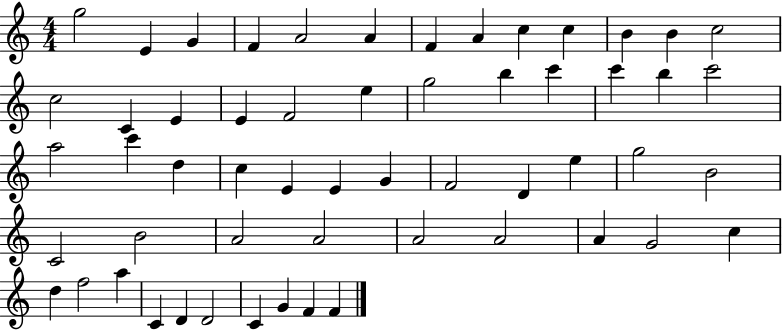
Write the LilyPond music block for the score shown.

{
  \clef treble
  \numericTimeSignature
  \time 4/4
  \key c \major
  g''2 e'4 g'4 | f'4 a'2 a'4 | f'4 a'4 c''4 c''4 | b'4 b'4 c''2 | \break c''2 c'4 e'4 | e'4 f'2 e''4 | g''2 b''4 c'''4 | c'''4 b''4 c'''2 | \break a''2 c'''4 d''4 | c''4 e'4 e'4 g'4 | f'2 d'4 e''4 | g''2 b'2 | \break c'2 b'2 | a'2 a'2 | a'2 a'2 | a'4 g'2 c''4 | \break d''4 f''2 a''4 | c'4 d'4 d'2 | c'4 g'4 f'4 f'4 | \bar "|."
}